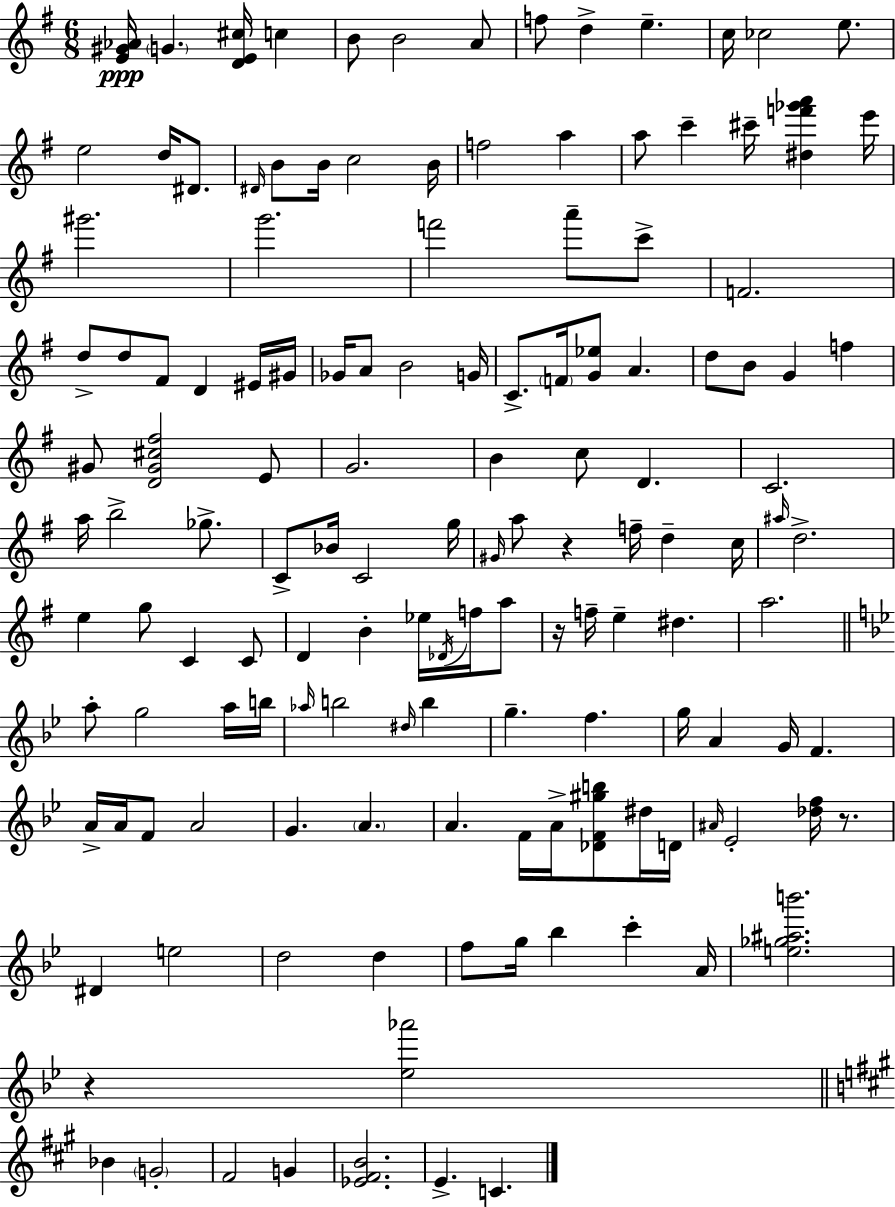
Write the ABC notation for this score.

X:1
T:
M:6/8
L:1/8
K:Em
!ppp![E^G_A]/2 =G3 [DE^c]/2 =c2 | B B4 A | =f !accent!d2 !tenuto!e3 | c/2 _c4 e3/2 |
e4 d/2 ^D3/2 | {^D/2} B B/2 c4 B/2 | =f4 a2 | a !tenuto!c'2 !tenuto!^c'/2 [^d=f'_g'a']2 e'/2 |
^g'6 | g'6 | =f'4 !tenuto!a' !accent!c' | =F6 |
!accent!d d F D2 ^E/2 ^G/2 | _G/2 A B4 =G/2 | !accent!C3/2 =F/2 [G_e] A3 | d B G2 =f2 |
^G [D^G^cf]4 E | G6 | B2 c D3 | C6 |
a/2 !accent!b4 !accent!_g3/2 | !accent!C _B/2 C4 g/2 | {^G/2} a z2 !tenuto!=f/2 !tenuto!d2 c/2 | {^a/2} !accent!d6 |
e2 g C2 C | D2 .B2 _e/2 {/_D/2} =f/2 a | z/2 !tenuto!=f/2 !tenuto!e2 ^d3 | a6 ||
K:Bb
.a g4 a/2 =b/2 | {_a/2} =b4 {^d/2} =b2 | !tenuto!g3 f3 | g/2 A2 G/2 F3 |
!accent!A/2 A/2 F A4 | G3 A3 | A3 F/2 !accent!A/2 [_DF^g=b] ^d/2 =D/2 | {^A/2} .E4 [_df]/2 z3/2 |
^D2 =e4 | d4 d2 | f g/2 b2 .c'2 A/2 | [=e_g^a=b']6 |
z2 [e_a']4 ||
K:A
_B2 .=G4 | F4 =G2 | [_EFB]6 | !accent!E3 =C3 |]